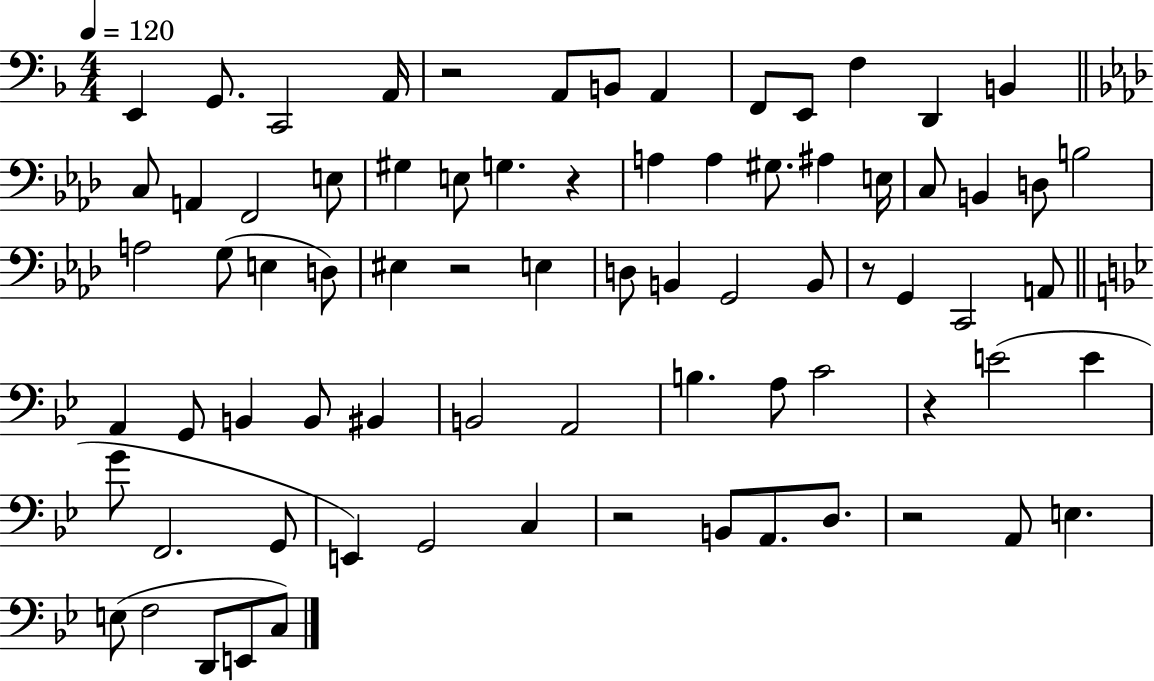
E2/q G2/e. C2/h A2/s R/h A2/e B2/e A2/q F2/e E2/e F3/q D2/q B2/q C3/e A2/q F2/h E3/e G#3/q E3/e G3/q. R/q A3/q A3/q G#3/e. A#3/q E3/s C3/e B2/q D3/e B3/h A3/h G3/e E3/q D3/e E#3/q R/h E3/q D3/e B2/q G2/h B2/e R/e G2/q C2/h A2/e A2/q G2/e B2/q B2/e B#2/q B2/h A2/h B3/q. A3/e C4/h R/q E4/h E4/q G4/e F2/h. G2/e E2/q G2/h C3/q R/h B2/e A2/e. D3/e. R/h A2/e E3/q. E3/e F3/h D2/e E2/e C3/e